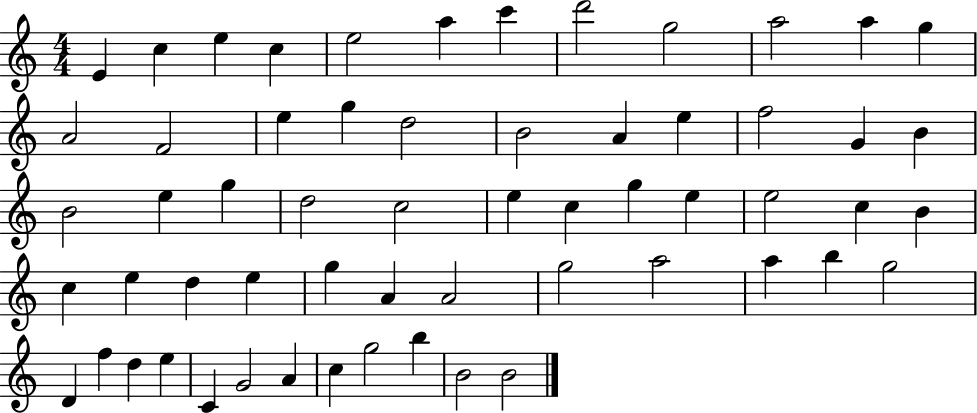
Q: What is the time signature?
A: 4/4